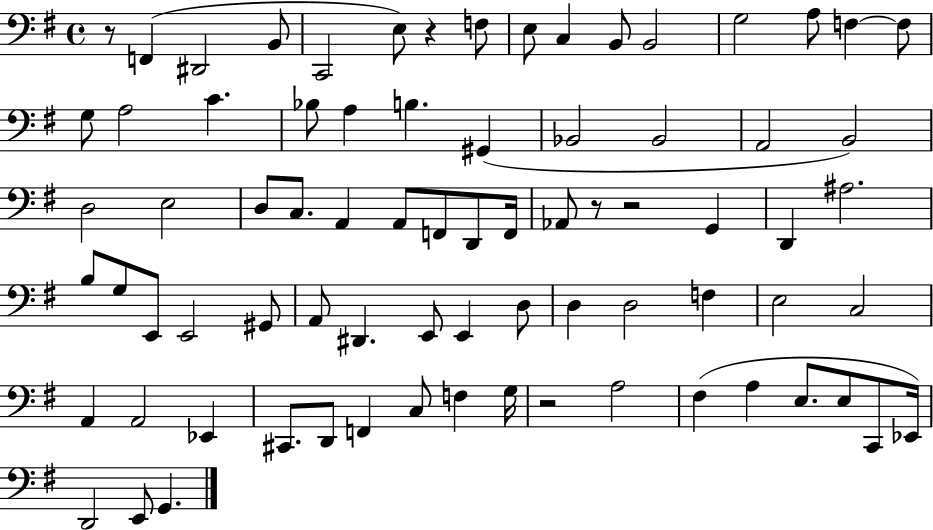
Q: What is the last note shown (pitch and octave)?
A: G2